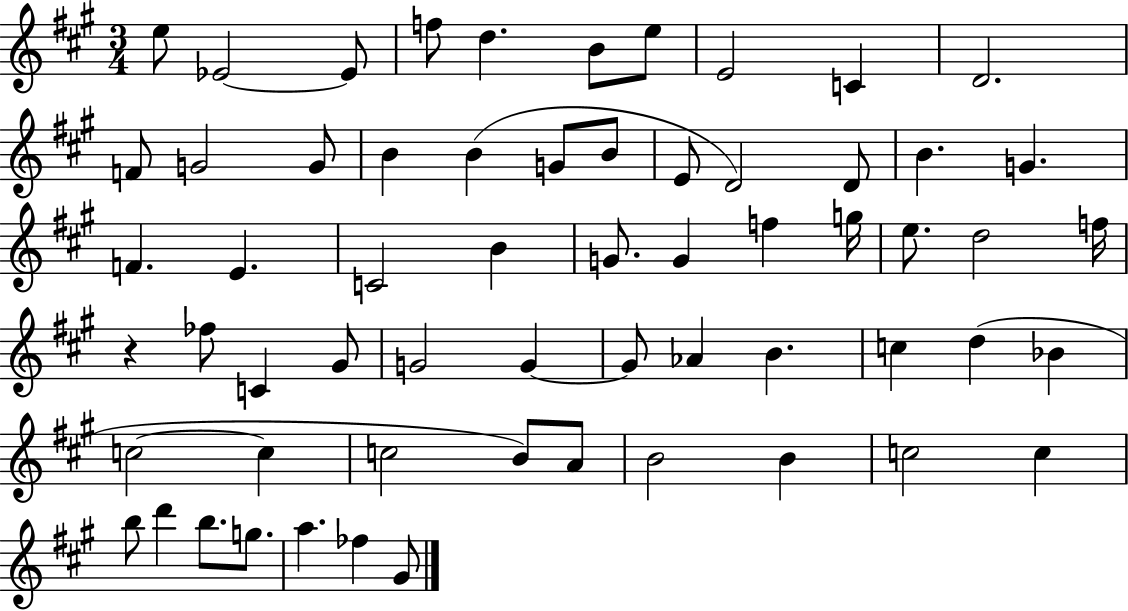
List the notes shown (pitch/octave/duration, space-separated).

E5/e Eb4/h Eb4/e F5/e D5/q. B4/e E5/e E4/h C4/q D4/h. F4/e G4/h G4/e B4/q B4/q G4/e B4/e E4/e D4/h D4/e B4/q. G4/q. F4/q. E4/q. C4/h B4/q G4/e. G4/q F5/q G5/s E5/e. D5/h F5/s R/q Fb5/e C4/q G#4/e G4/h G4/q G4/e Ab4/q B4/q. C5/q D5/q Bb4/q C5/h C5/q C5/h B4/e A4/e B4/h B4/q C5/h C5/q B5/e D6/q B5/e. G5/e. A5/q. Fb5/q G#4/e